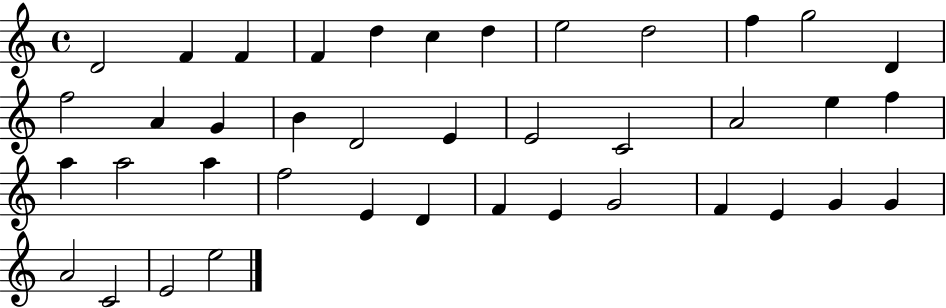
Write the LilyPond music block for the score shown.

{
  \clef treble
  \time 4/4
  \defaultTimeSignature
  \key c \major
  d'2 f'4 f'4 | f'4 d''4 c''4 d''4 | e''2 d''2 | f''4 g''2 d'4 | \break f''2 a'4 g'4 | b'4 d'2 e'4 | e'2 c'2 | a'2 e''4 f''4 | \break a''4 a''2 a''4 | f''2 e'4 d'4 | f'4 e'4 g'2 | f'4 e'4 g'4 g'4 | \break a'2 c'2 | e'2 e''2 | \bar "|."
}